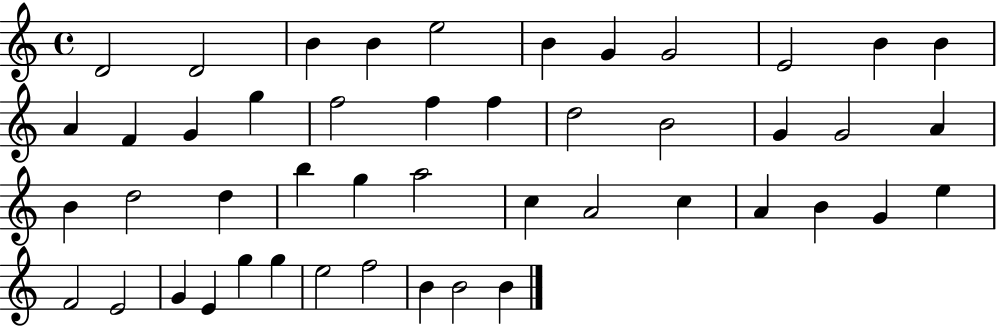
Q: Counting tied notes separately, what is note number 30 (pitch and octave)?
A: C5